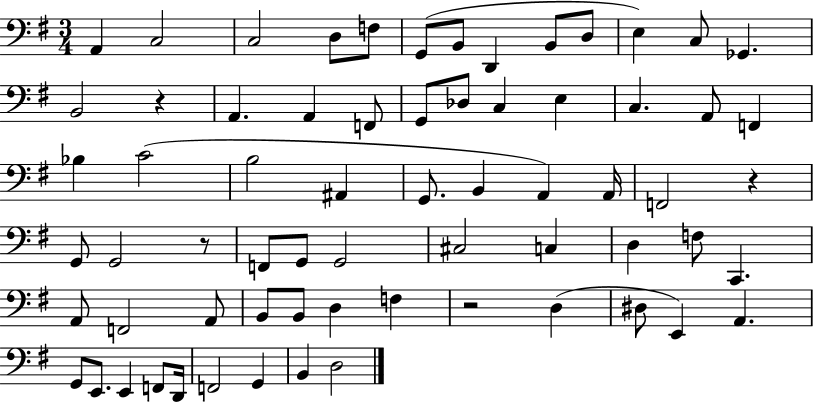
A2/q C3/h C3/h D3/e F3/e G2/e B2/e D2/q B2/e D3/e E3/q C3/e Gb2/q. B2/h R/q A2/q. A2/q F2/e G2/e Db3/e C3/q E3/q C3/q. A2/e F2/q Bb3/q C4/h B3/h A#2/q G2/e. B2/q A2/q A2/s F2/h R/q G2/e G2/h R/e F2/e G2/e G2/h C#3/h C3/q D3/q F3/e C2/q. A2/e F2/h A2/e B2/e B2/e D3/q F3/q R/h D3/q D#3/e E2/q A2/q. G2/e E2/e. E2/q F2/e D2/s F2/h G2/q B2/q D3/h